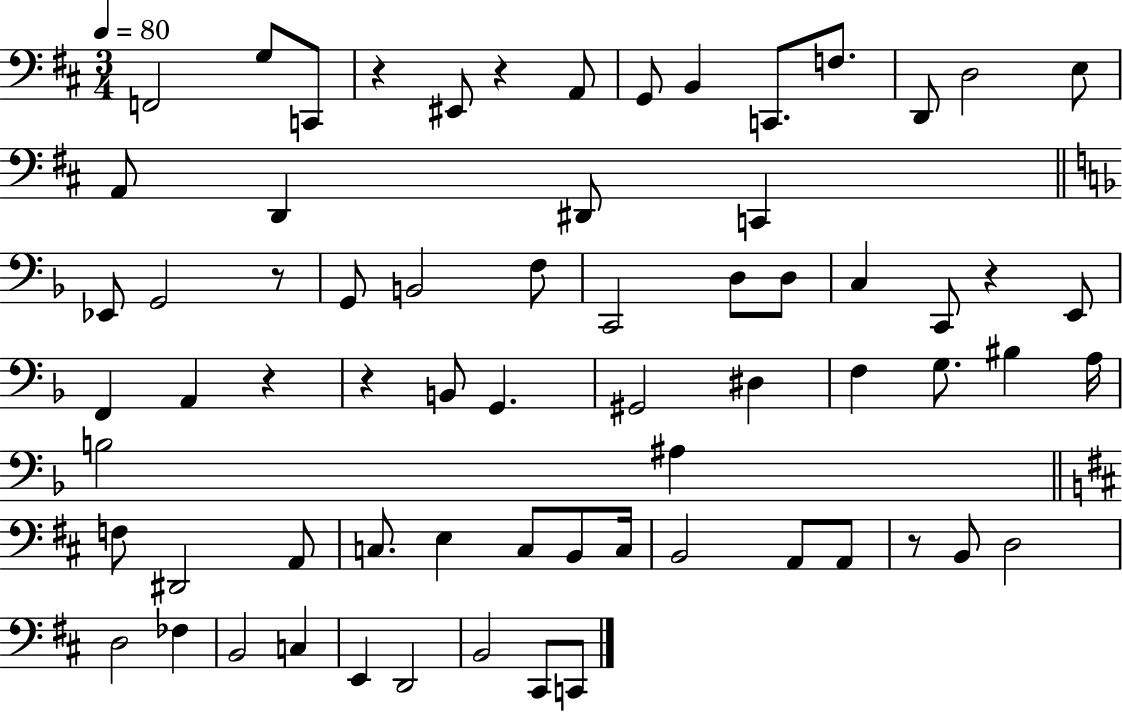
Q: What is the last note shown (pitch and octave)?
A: C2